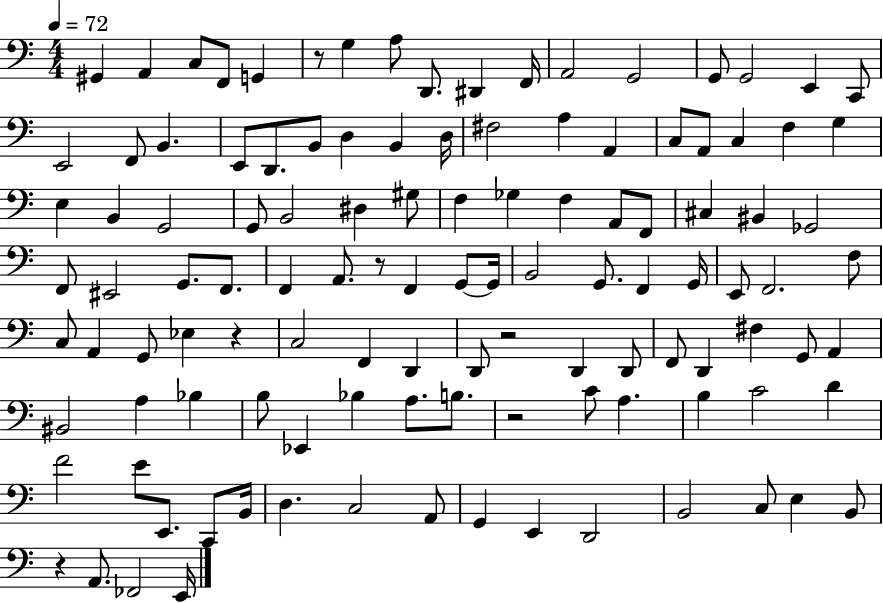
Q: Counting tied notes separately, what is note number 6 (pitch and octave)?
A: G3